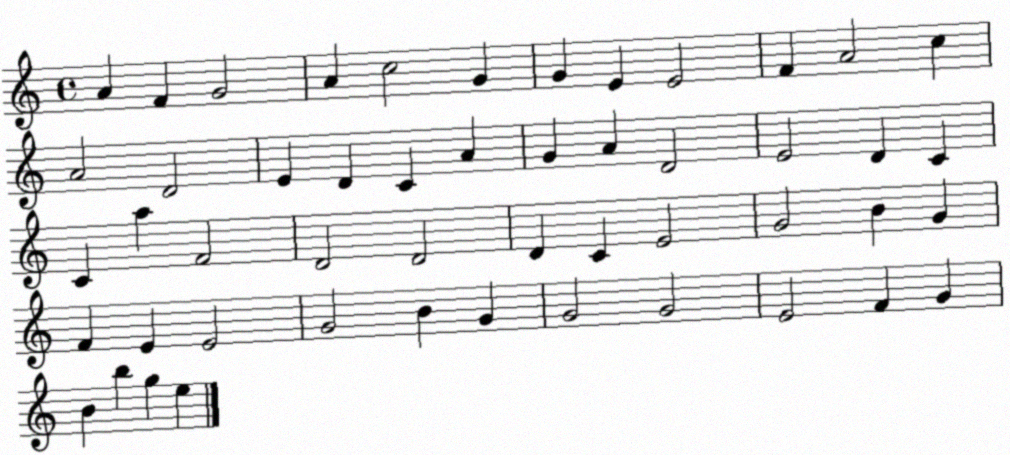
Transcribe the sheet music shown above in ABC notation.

X:1
T:
M:C
L:1/8
K:C
A2 F2 G4 | A2 c4 G2 | G2 E2 E4 | F2 A4 c2 |
A4 D4 | E2 D2 C2 A2 | G2 A2 D4 | E4 D2 C2 |
C2 a2 F4 | D4 D4 | D2 C2 E4 | G4 B2 G2 |
F2 E2 E4 | G4 B2 G2 | G4 G4 | E4 F2 G2 |
B2 b2 g2 e2 |]